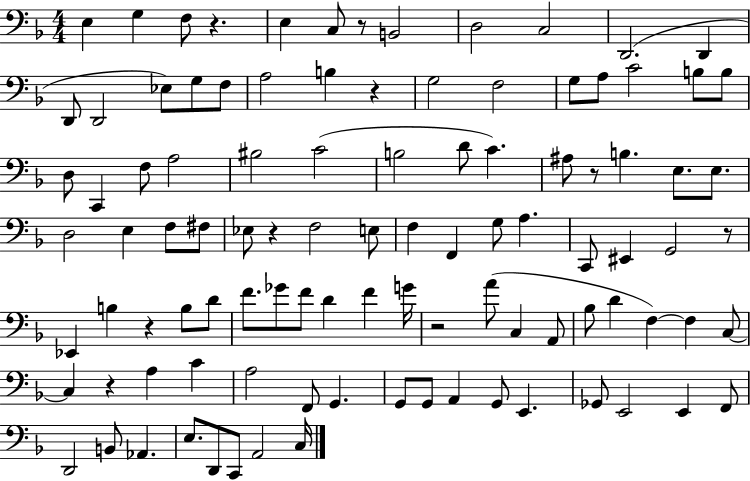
E3/q G3/q F3/e R/q. E3/q C3/e R/e B2/h D3/h C3/h D2/h. D2/q D2/e D2/h Eb3/e G3/e F3/e A3/h B3/q R/q G3/h F3/h G3/e A3/e C4/h B3/e B3/e D3/e C2/q F3/e A3/h B#3/h C4/h B3/h D4/e C4/q. A#3/e R/e B3/q. E3/e. E3/e. D3/h E3/q F3/e F#3/e Eb3/e R/q F3/h E3/e F3/q F2/q G3/e A3/q. C2/e E#2/q G2/h R/e Eb2/q B3/q R/q B3/e D4/e F4/e. Gb4/e F4/e D4/q F4/q G4/s R/h A4/e C3/q A2/e Bb3/e D4/q F3/q F3/q C3/e C3/q R/q A3/q C4/q A3/h F2/e G2/q. G2/e G2/e A2/q G2/e E2/q. Gb2/e E2/h E2/q F2/e D2/h B2/e Ab2/q. E3/e. D2/e C2/e A2/h C3/s